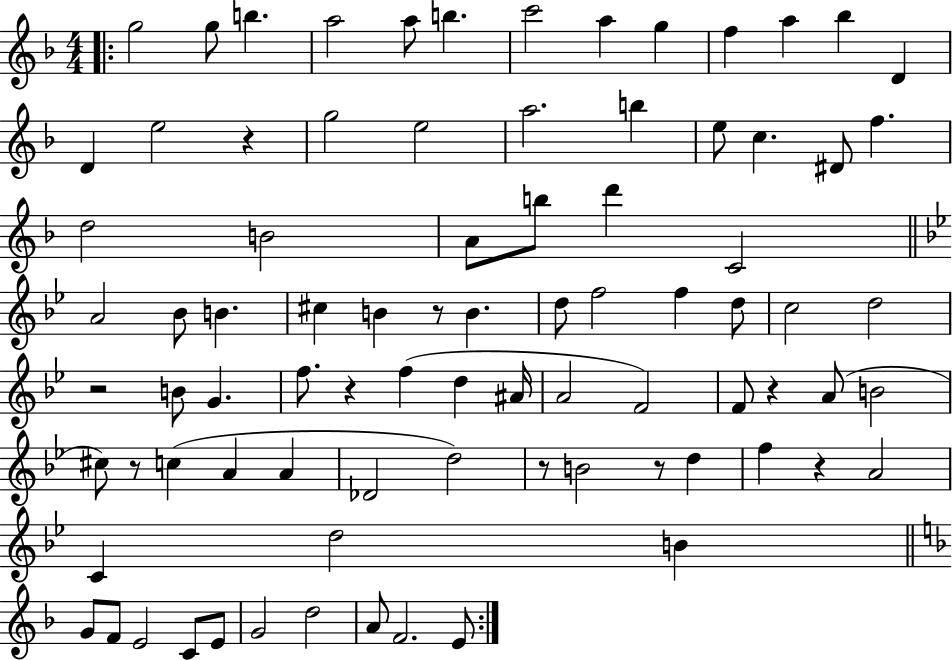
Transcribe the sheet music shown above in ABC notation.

X:1
T:
M:4/4
L:1/8
K:F
|: g4 g =b3 | a4 a =b3 | c'4 a2 g2 | f2 a2 b2 D2 |
D2 e4 z2 | g4 e4 | a6 =b2 | e c3 ^D f3 |
d4 =B4 | A =b d'2 C4 ||
K:Gm
A4 B =B3 | ^c2 =B2 z =B3 | d f4 f2 d | c4 d4 |
z4 =B G3 | f3/2 z2 (f2 d2 ^A/2 | A4 F4) | F z2 (A =B4 |
^c) z (=c2 A2 A2 | _D4 =d4) | z =B4 z d2 | f2 z2 A4 |
C2 d4 =B2 ||
K:F
G F E4 C E | G4 d4 | A F6 E :|